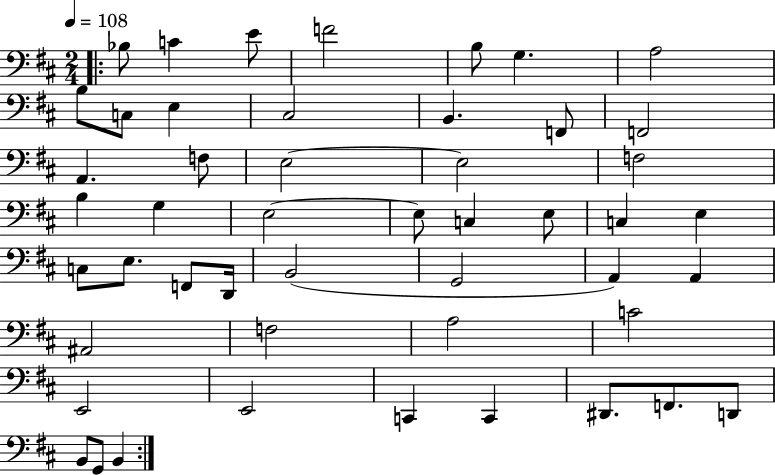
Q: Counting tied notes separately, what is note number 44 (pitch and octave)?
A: D#2